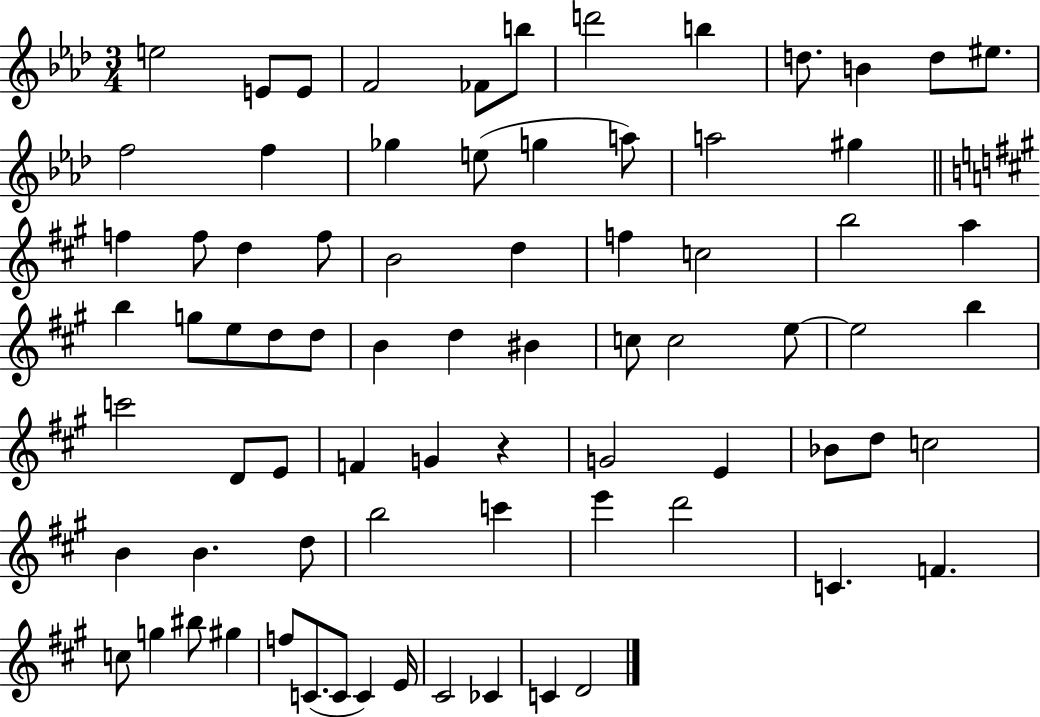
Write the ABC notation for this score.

X:1
T:
M:3/4
L:1/8
K:Ab
=e4 =E =E | F4 _F =b | =d'4 =b2 | =d3/2 =B2 =d ^e3/2 |
f4 f2 | _g2 (=e =g2 =a) | =a4 ^g2 ||
K:A
=f2 =f d2 =f | B4 d2 | =f2 =c4 | b4 a2 |
b2 =g e d d | B2 d2 ^B2 | =c =c4 e- | e4 b2 |
=c'4 D E | =F2 =G2 z2 | =G4 E2 | _B d =c4 |
B2 B3 d | b4 =c'2 | e'2 d'4 | =C3 =F3 |
=c =g2 ^b ^g2 | =f (=C3/2 =C =C2) E/2 | C4 _C2 | =C2 D4 |]